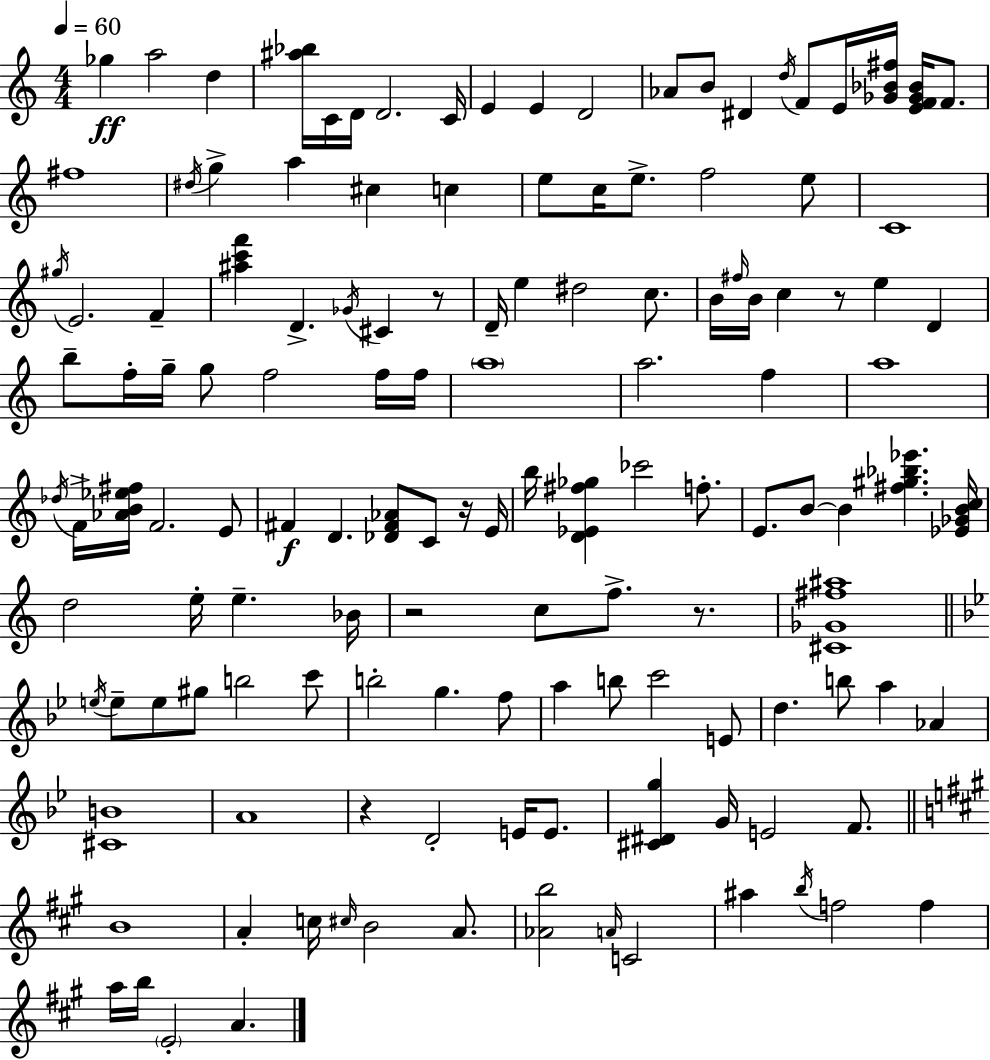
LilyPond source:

{
  \clef treble
  \numericTimeSignature
  \time 4/4
  \key c \major
  \tempo 4 = 60
  ges''4\ff a''2 d''4 | <ais'' bes''>16 c'16 d'16 d'2. c'16 | e'4 e'4 d'2 | aes'8 b'8 dis'4 \acciaccatura { d''16 } f'8 e'16 <ges' bes' fis''>16 <e' f' ges' bes'>16 f'8. | \break fis''1 | \acciaccatura { dis''16 } g''4-> a''4 cis''4 c''4 | e''8 c''16 e''8.-> f''2 e''8 | c'1 | \break \acciaccatura { gis''16 } e'2. f'4-- | <ais'' c''' f'''>4 d'4.-> \acciaccatura { ges'16 } cis'4 r8 | d'16-- e''4 dis''2 c''8. | b'16 \grace { fis''16 } b'16 c''4 r8 e''4 d'4 | \break b''8-- f''16-. g''16-- g''8 f''2 f''16 f''16 | \parenthesize a''1 | a''2. f''4 | a''1 | \break \acciaccatura { des''16 } f'16-> <aes' b' ees'' fis''>16 f'2. e'8 | fis'4\f d'4. <des' fis' aes'>8 c'8 r16 e'16 | b''16 <d' ees' fis'' ges''>4 ces'''2 f''8.-. | e'8. b'8~ b'4 <fis'' gis'' bes'' ees'''>4. <ees' ges' b' c''>16 | \break d''2 e''16-. e''4.-- bes'16 | r2 c''8 f''8.-> r8. | <cis' ges' fis'' ais''>1 | \bar "||" \break \key bes \major \acciaccatura { e''16 } e''8-- e''8 gis''8 b''2 c'''8 | b''2-. g''4. f''8 | a''4 b''8 c'''2 e'8 | d''4. b''8 a''4 aes'4 | \break <cis' b'>1 | a'1 | r4 d'2-. e'16 e'8. | <cis' dis' g''>4 g'16 e'2 f'8. | \break \bar "||" \break \key a \major b'1 | a'4-. c''16 \grace { cis''16 } b'2 a'8. | <aes' b''>2 \grace { a'16 } c'2 | ais''4 \acciaccatura { b''16 } f''2 f''4 | \break a''16 b''16 \parenthesize e'2-. a'4. | \bar "|."
}